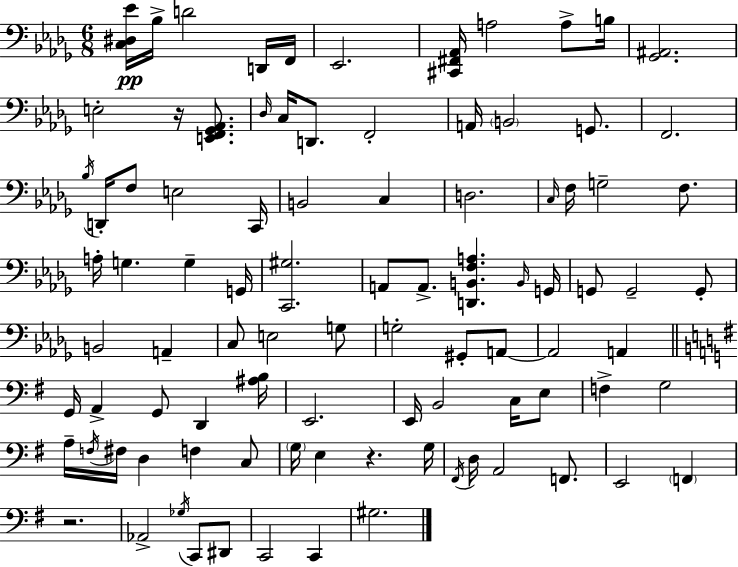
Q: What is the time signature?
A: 6/8